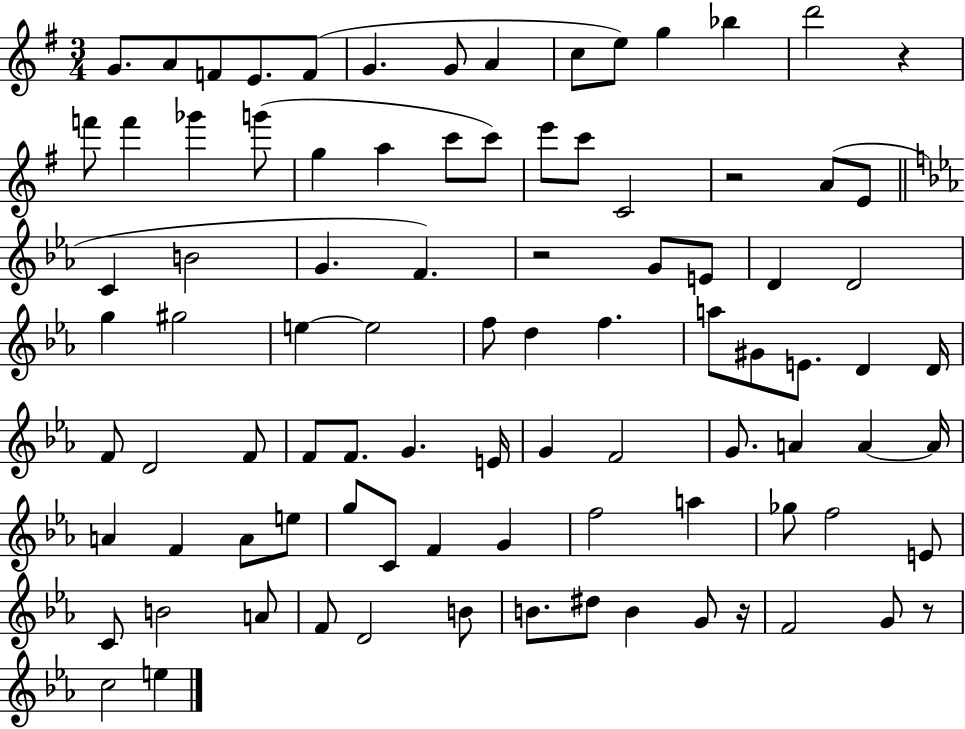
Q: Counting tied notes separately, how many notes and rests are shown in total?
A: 91